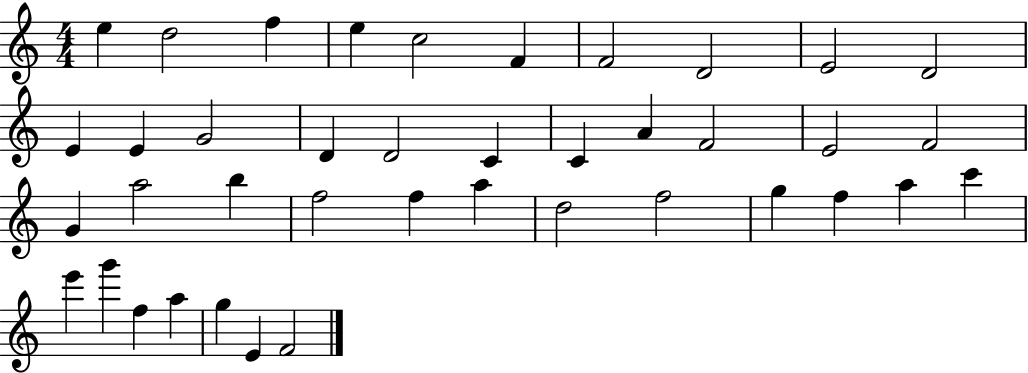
{
  \clef treble
  \numericTimeSignature
  \time 4/4
  \key c \major
  e''4 d''2 f''4 | e''4 c''2 f'4 | f'2 d'2 | e'2 d'2 | \break e'4 e'4 g'2 | d'4 d'2 c'4 | c'4 a'4 f'2 | e'2 f'2 | \break g'4 a''2 b''4 | f''2 f''4 a''4 | d''2 f''2 | g''4 f''4 a''4 c'''4 | \break e'''4 g'''4 f''4 a''4 | g''4 e'4 f'2 | \bar "|."
}